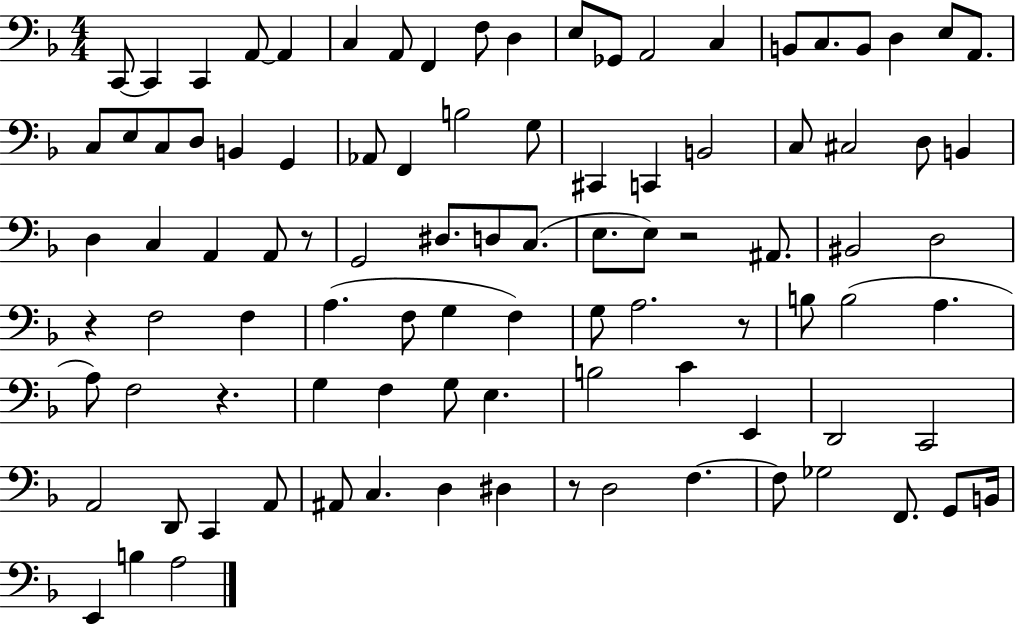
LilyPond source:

{
  \clef bass
  \numericTimeSignature
  \time 4/4
  \key f \major
  c,8~ c,4 c,4 a,8~ a,4 | c4 a,8 f,4 f8 d4 | e8 ges,8 a,2 c4 | b,8 c8. b,8 d4 e8 a,8. | \break c8 e8 c8 d8 b,4 g,4 | aes,8 f,4 b2 g8 | cis,4 c,4 b,2 | c8 cis2 d8 b,4 | \break d4 c4 a,4 a,8 r8 | g,2 dis8. d8 c8.( | e8. e8) r2 ais,8. | bis,2 d2 | \break r4 f2 f4 | a4.( f8 g4 f4) | g8 a2. r8 | b8 b2( a4. | \break a8) f2 r4. | g4 f4 g8 e4. | b2 c'4 e,4 | d,2 c,2 | \break a,2 d,8 c,4 a,8 | ais,8 c4. d4 dis4 | r8 d2 f4.~ | f8 ges2 f,8. g,8 b,16 | \break e,4 b4 a2 | \bar "|."
}